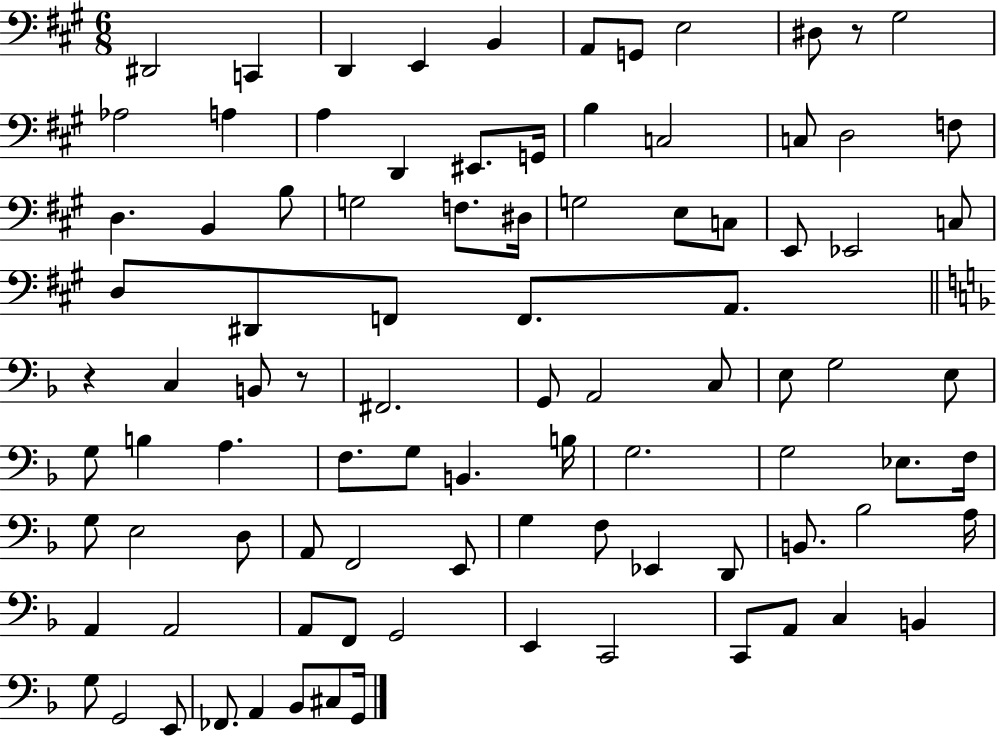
D#2/h C2/q D2/q E2/q B2/q A2/e G2/e E3/h D#3/e R/e G#3/h Ab3/h A3/q A3/q D2/q E#2/e. G2/s B3/q C3/h C3/e D3/h F3/e D3/q. B2/q B3/e G3/h F3/e. D#3/s G3/h E3/e C3/e E2/e Eb2/h C3/e D3/e D#2/e F2/e F2/e. A2/e. R/q C3/q B2/e R/e F#2/h. G2/e A2/h C3/e E3/e G3/h E3/e G3/e B3/q A3/q. F3/e. G3/e B2/q. B3/s G3/h. G3/h Eb3/e. F3/s G3/e E3/h D3/e A2/e F2/h E2/e G3/q F3/e Eb2/q D2/e B2/e. Bb3/h A3/s A2/q A2/h A2/e F2/e G2/h E2/q C2/h C2/e A2/e C3/q B2/q G3/e G2/h E2/e Fb2/e. A2/q Bb2/e C#3/e G2/s